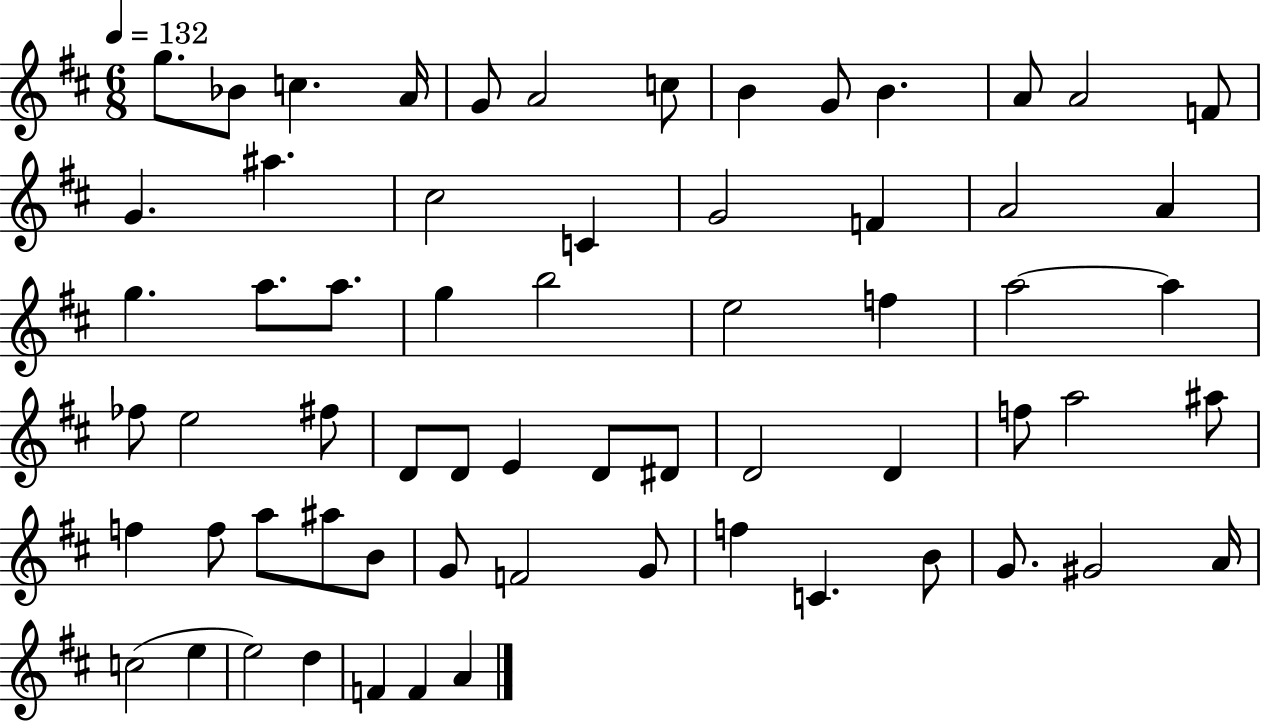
X:1
T:
M:6/8
L:1/8
Q:1/4=132
K:D
g3/2 _B =c3 A/2 | G A4 =c | B2 G B3 | A A4 =F |
G3 ^a3 | c4 =C2 | G4 =F2 | A4 A2 |
g3 a3/2 a3/2 | g2 b4 | e4 =f2 | a4- a2 |
_f e4 ^f | D D E2 D ^D | D4 D2 | =f a4 ^a |
=f2 =f a ^a B | G =F4 G | =f2 =C3 B | G3/2 ^G4 A/2 |
(=c4 e2 | e4) d2 | =F2 =F2 A2 |]